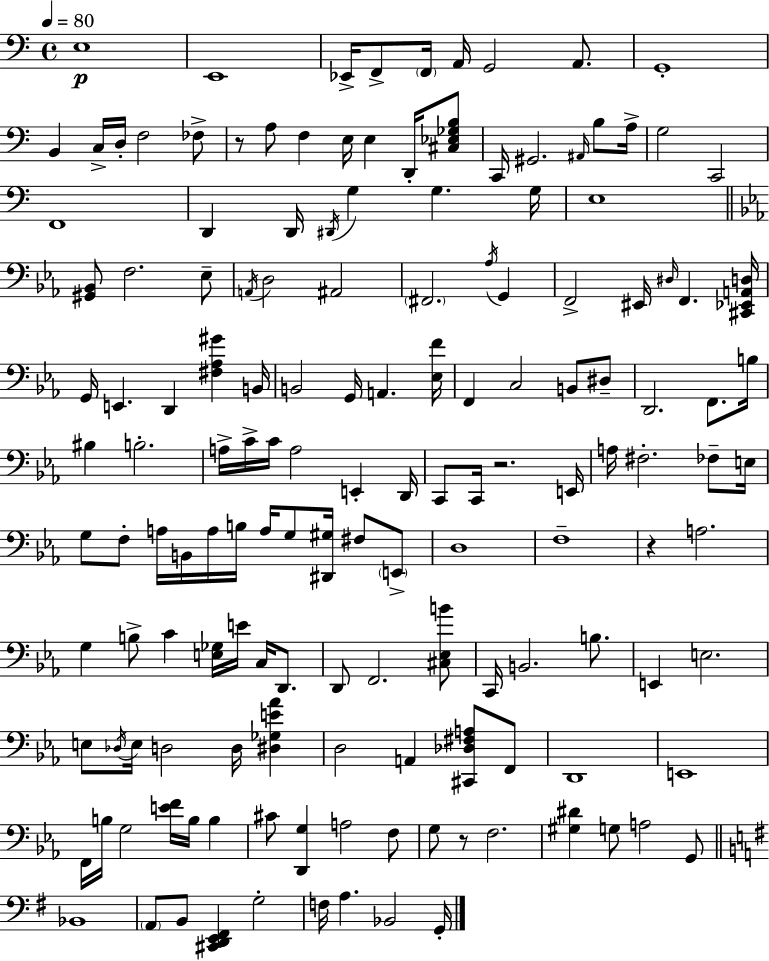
E3/w E2/w Eb2/s F2/e F2/s A2/s G2/h A2/e. G2/w B2/q C3/s D3/s F3/h Fb3/e R/e A3/e F3/q E3/s E3/q D2/s [C#3,Eb3,Gb3,B3]/e C2/s G#2/h. {A#2/s} B3/e A3/s G3/h C2/h F2/w D2/q D2/s {D#2/s} G3/q G3/q. G3/s E3/w [G#2,Bb2]/e F3/h. Eb3/e {A2/s} D3/h A#2/h F#2/h. {Ab3/s} G2/q F2/h E#2/s {D#3/s} F2/q. [C#2,Eb2,A2,D3]/s G2/s E2/q. D2/q [F#3,Ab3,G#4]/q B2/s B2/h G2/s A2/q. [Eb3,F4]/s F2/q C3/h B2/e D#3/e D2/h. F2/e. B3/s B#3/q B3/h. A3/s C4/s C4/s A3/h E2/q D2/s C2/e C2/s R/h. E2/s A3/s F#3/h. Fb3/e E3/s G3/e F3/e A3/s B2/s A3/s B3/s A3/s G3/e [D#2,G#3]/s F#3/e E2/e D3/w F3/w R/q A3/h. G3/q B3/e C4/q [E3,Gb3]/s E4/s C3/s D2/e. D2/e F2/h. [C#3,Eb3,B4]/e C2/s B2/h. B3/e. E2/q E3/h. E3/e {Db3/s} E3/s D3/h D3/s [D#3,Gb3,E4,Ab4]/q D3/h A2/q [C#2,Db3,F#3,A3]/e F2/e D2/w E2/w F2/s B3/s G3/h [E4,F4]/s B3/s B3/q C#4/e [D2,G3]/q A3/h F3/e G3/e R/e F3/h. [G#3,D#4]/q G3/e A3/h G2/e Bb2/w A2/e B2/e [C#2,D2,E2,F#2]/q G3/h F3/s A3/q. Bb2/h G2/s